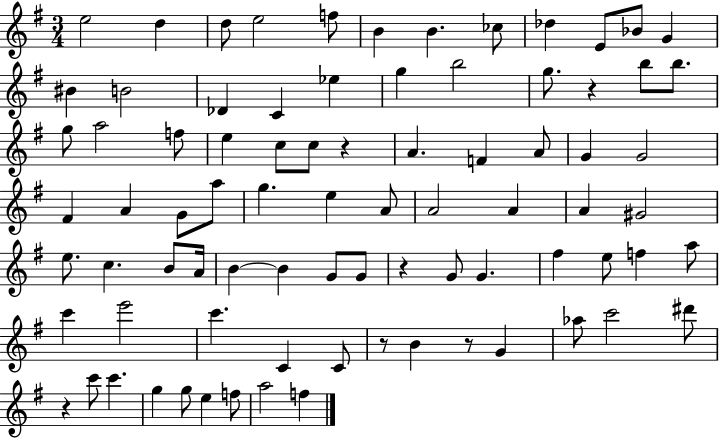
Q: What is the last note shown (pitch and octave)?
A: F5